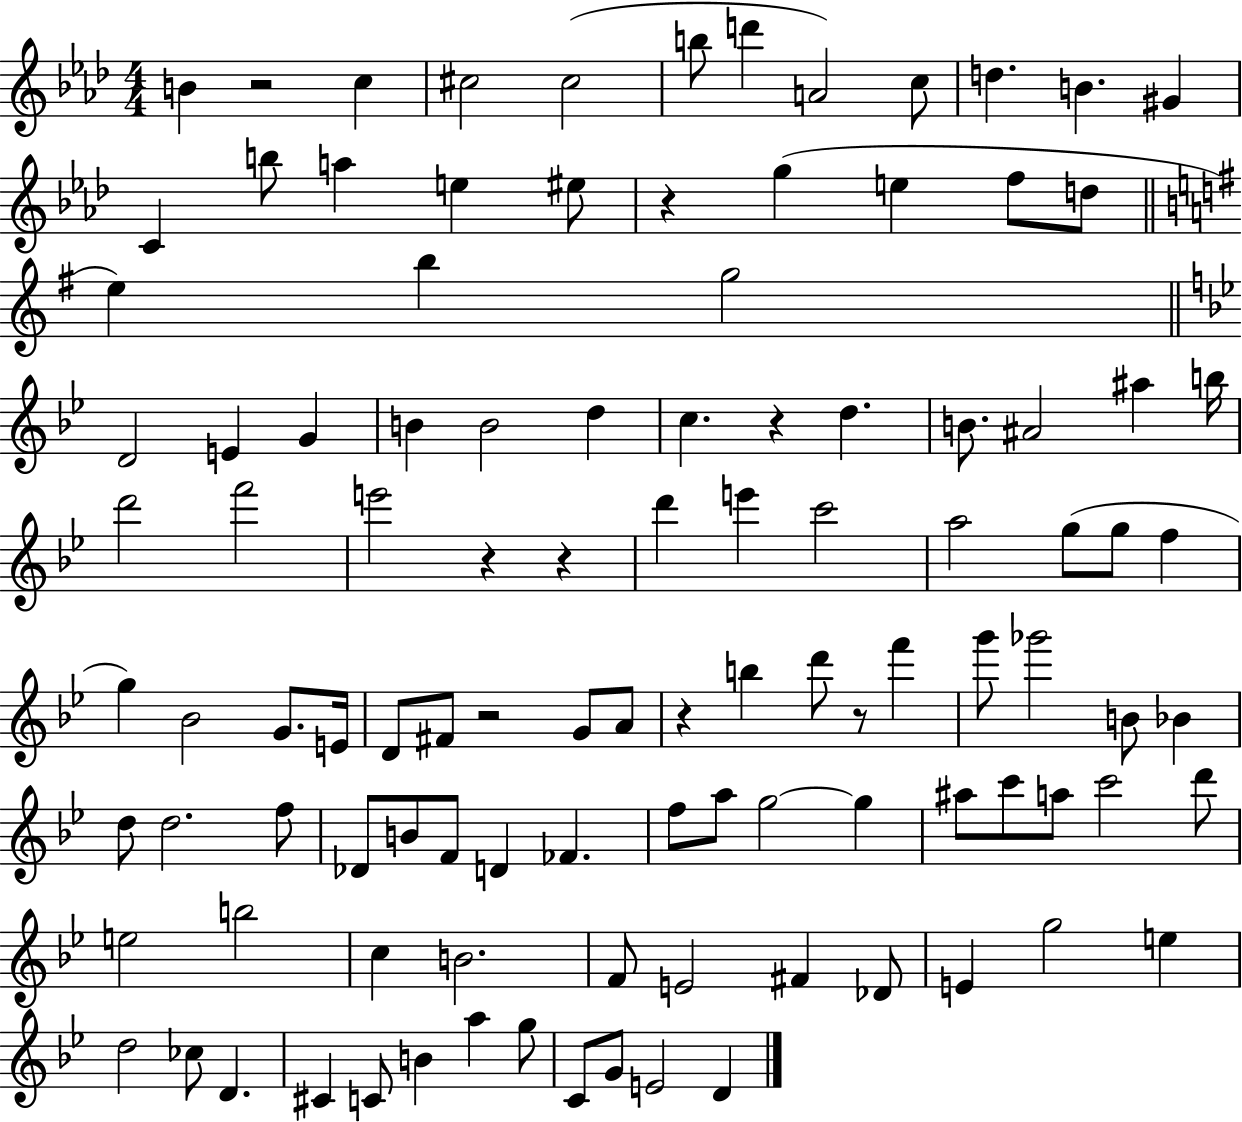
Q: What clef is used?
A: treble